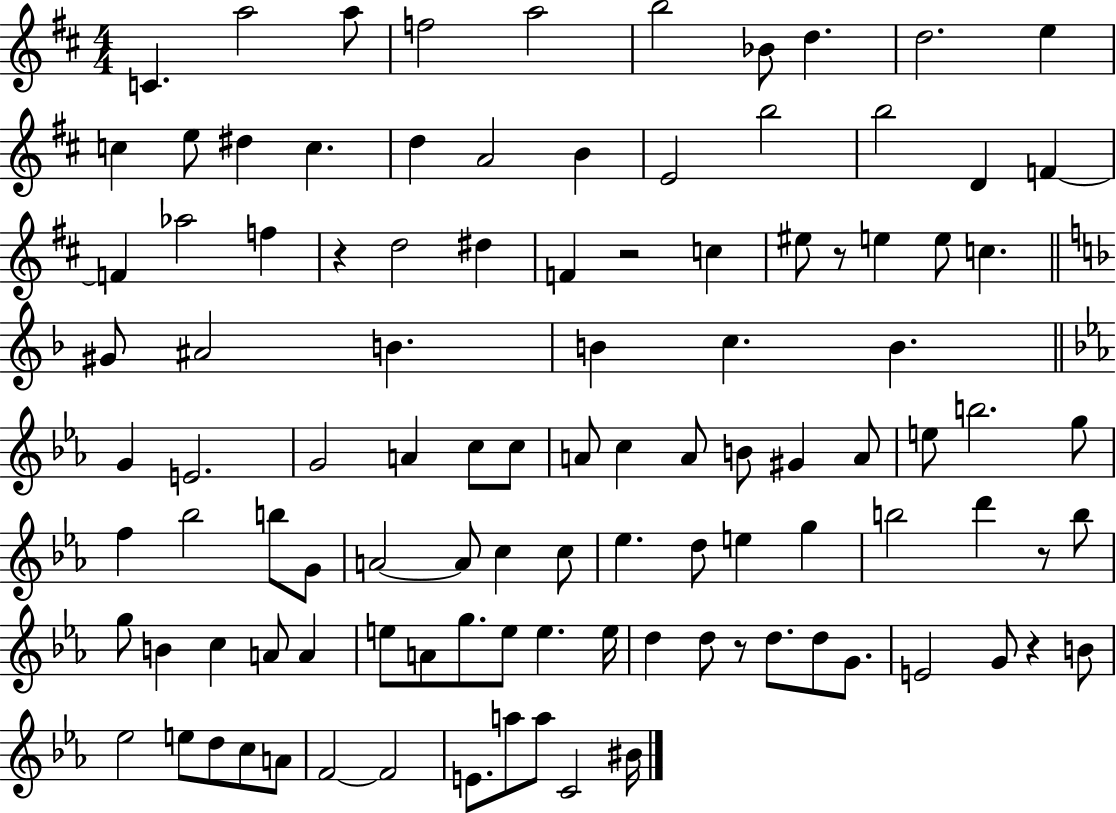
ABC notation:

X:1
T:
M:4/4
L:1/8
K:D
=C3 a4 a | =f4 a4 | b4 _B d3 | d6 e2 |
=c2 e ^d2 =c3 | d2 A4 B2 | E4 b4 | b4 D2 =F2- |
=F2 _a4 =f2 | z2 d4 ^d2 | =F2 z4 =c2 | ^e z =e2 =e =c3 ||
K:F
^G ^A4 =B3 | =B2 c3 =B3 ||
K:Eb
G2 =E6 | G4 =A2 c c | =A c2 =A =B ^G2 =A | =e =b6 g |
f2 b4 =b G | =A4- =A c2 c | e3 d =e2 g2 | =b4 d'2 z =b |
g =B2 c2 =A =A2 | =e =A g3/2 =e =e3 =e/2 | d2 d z d3/2 d G3/2 | =E4 G z2 =B |
e4 =e d c =A | F4- F4 | =E3/2 =a =a C4 ^B/2 |]